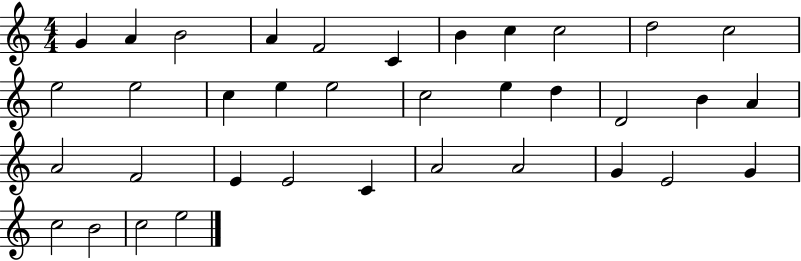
X:1
T:
M:4/4
L:1/8
K:C
G2 A2 B4 | A2 F4 C2 | B2 c2 c4 | d4 c4 |
e4 e4 | c2 e2 e4 | c4 e2 d2 | D4 B2 A2 |
A4 F4 | E2 E4 C2 | A4 A4 | G2 E4 G2 |
c4 B4 | c4 e4 |]